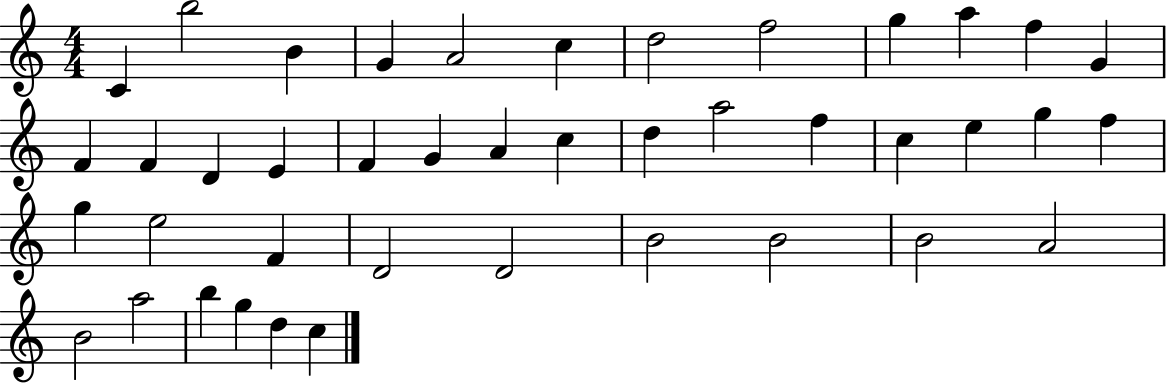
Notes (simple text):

C4/q B5/h B4/q G4/q A4/h C5/q D5/h F5/h G5/q A5/q F5/q G4/q F4/q F4/q D4/q E4/q F4/q G4/q A4/q C5/q D5/q A5/h F5/q C5/q E5/q G5/q F5/q G5/q E5/h F4/q D4/h D4/h B4/h B4/h B4/h A4/h B4/h A5/h B5/q G5/q D5/q C5/q